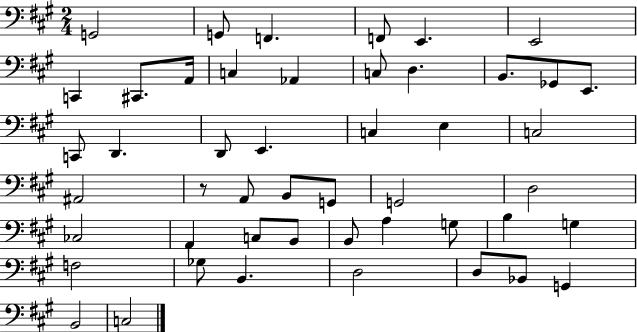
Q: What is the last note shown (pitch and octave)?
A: C3